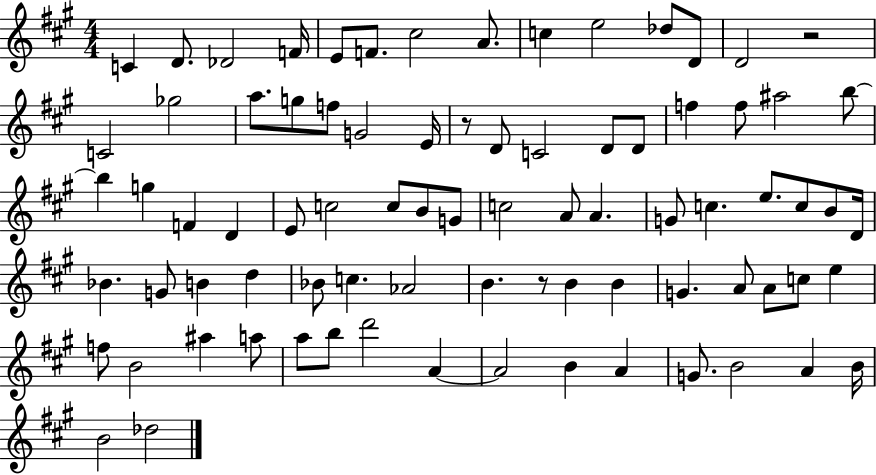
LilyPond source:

{
  \clef treble
  \numericTimeSignature
  \time 4/4
  \key a \major
  c'4 d'8. des'2 f'16 | e'8 f'8. cis''2 a'8. | c''4 e''2 des''8 d'8 | d'2 r2 | \break c'2 ges''2 | a''8. g''8 f''8 g'2 e'16 | r8 d'8 c'2 d'8 d'8 | f''4 f''8 ais''2 b''8~ | \break b''4 g''4 f'4 d'4 | e'8 c''2 c''8 b'8 g'8 | c''2 a'8 a'4. | g'8 c''4. e''8. c''8 b'8 d'16 | \break bes'4. g'8 b'4 d''4 | bes'8 c''4. aes'2 | b'4. r8 b'4 b'4 | g'4. a'8 a'8 c''8 e''4 | \break f''8 b'2 ais''4 a''8 | a''8 b''8 d'''2 a'4~ | a'2 b'4 a'4 | g'8. b'2 a'4 b'16 | \break b'2 des''2 | \bar "|."
}